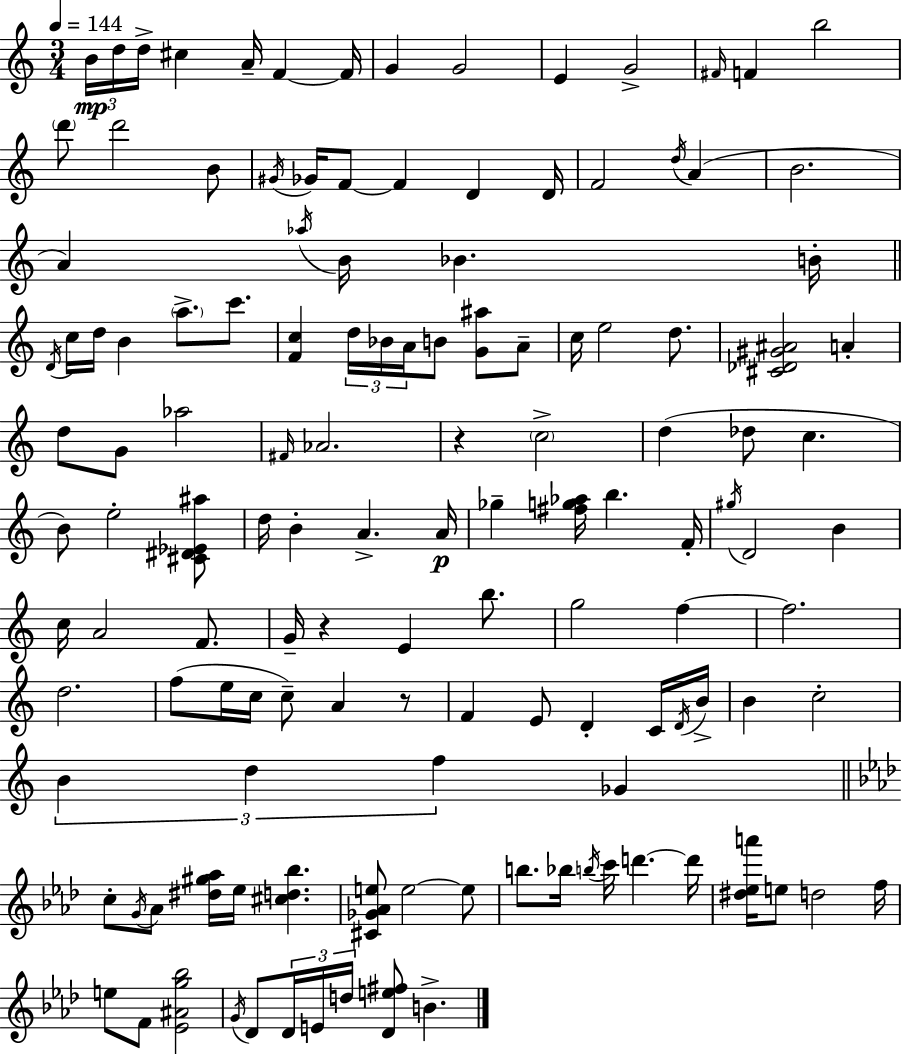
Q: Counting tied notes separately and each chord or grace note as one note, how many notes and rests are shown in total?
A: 132